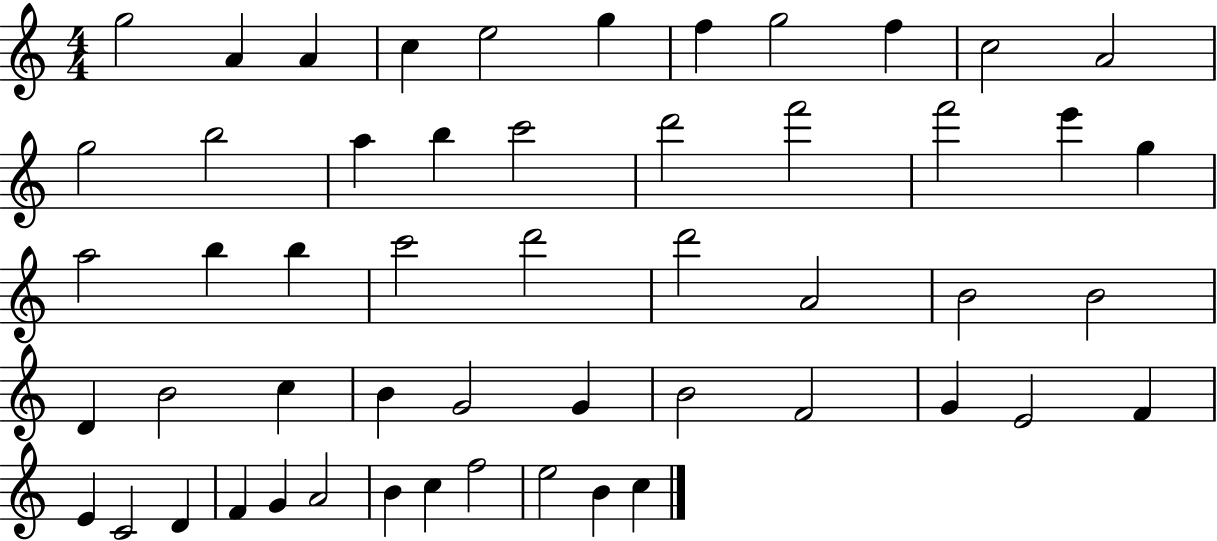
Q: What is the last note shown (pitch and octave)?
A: C5